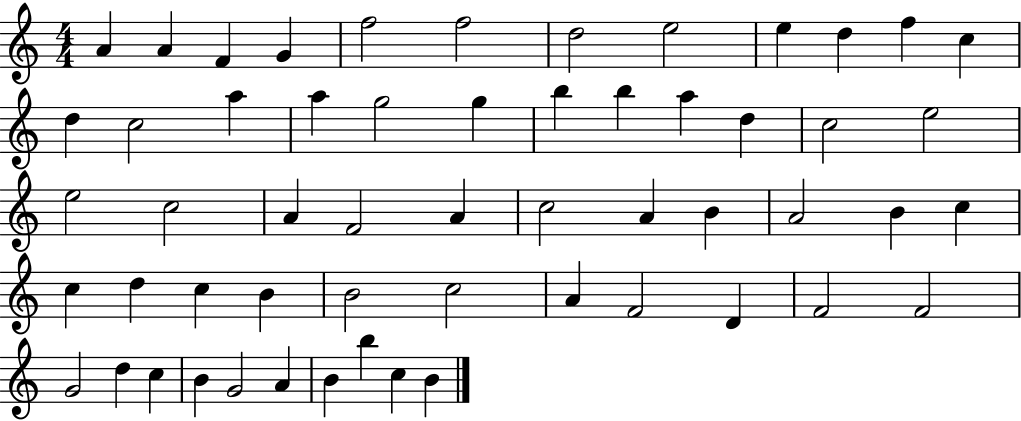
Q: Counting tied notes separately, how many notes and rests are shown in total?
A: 56